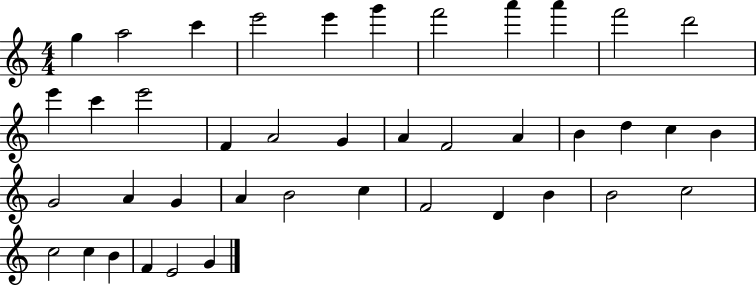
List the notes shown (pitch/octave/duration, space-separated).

G5/q A5/h C6/q E6/h E6/q G6/q F6/h A6/q A6/q F6/h D6/h E6/q C6/q E6/h F4/q A4/h G4/q A4/q F4/h A4/q B4/q D5/q C5/q B4/q G4/h A4/q G4/q A4/q B4/h C5/q F4/h D4/q B4/q B4/h C5/h C5/h C5/q B4/q F4/q E4/h G4/q